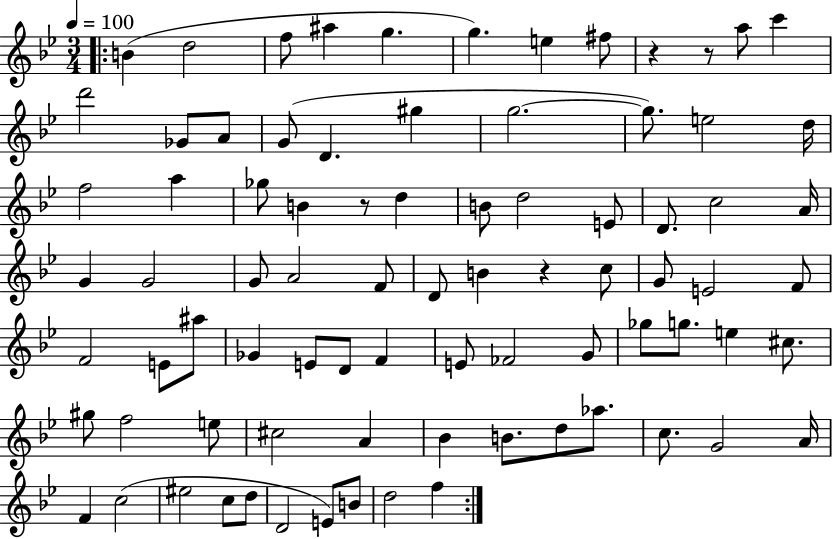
X:1
T:
M:3/4
L:1/8
Q:1/4=100
K:Bb
|: (=B2 d4 | f ^a2 g3 | g3) =e2 ^f | z2 z a c'2 |
d'4 _G A | (G D3 ^g2 | g6- | g3/2) =e4 d/2 |
f4 a2 | _g =B2 z d2 | =B d4 =E | D3/2 c4 A/2 |
G2 G4 | G A4 F | D =B2 z2 c | G =E4 F |
F4 =E ^a | _G2 =E D F2 | =E _F4 G | _g =g3/2 =e2 ^c3/2 |
^g f4 =e | ^c4 A2 | B2 =B3/2 d _a3/2 | c3/2 G4 A/2 |
F2 (c4 | ^e4 c d | D4 =E) =B | d4 f2 :|